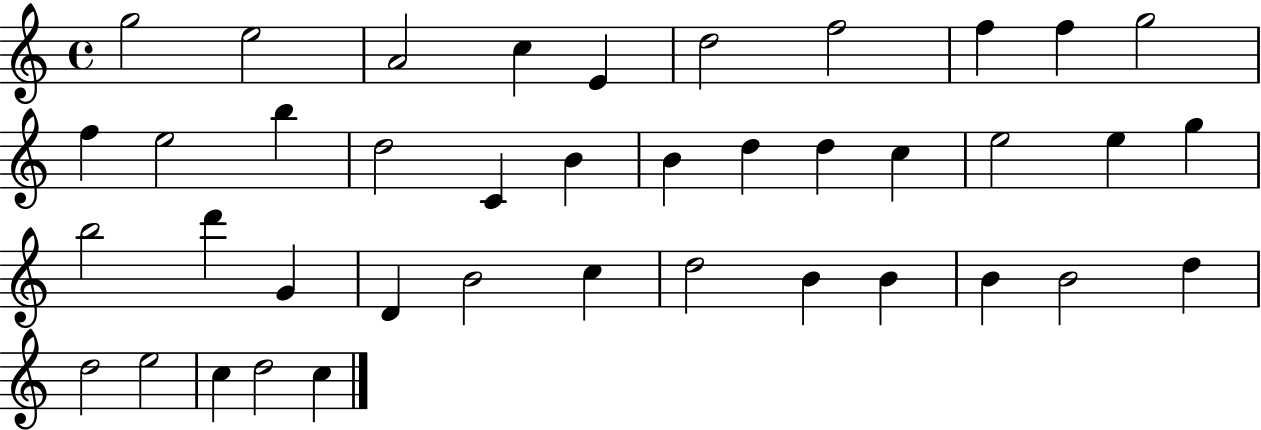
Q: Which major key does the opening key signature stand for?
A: C major